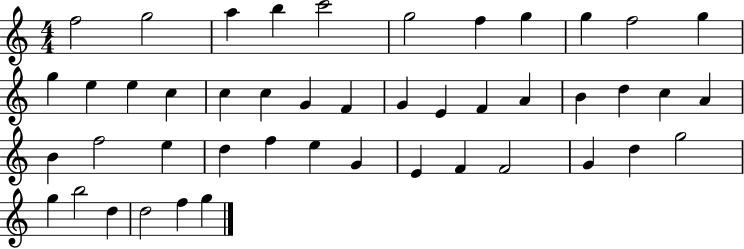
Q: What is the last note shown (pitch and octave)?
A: G5